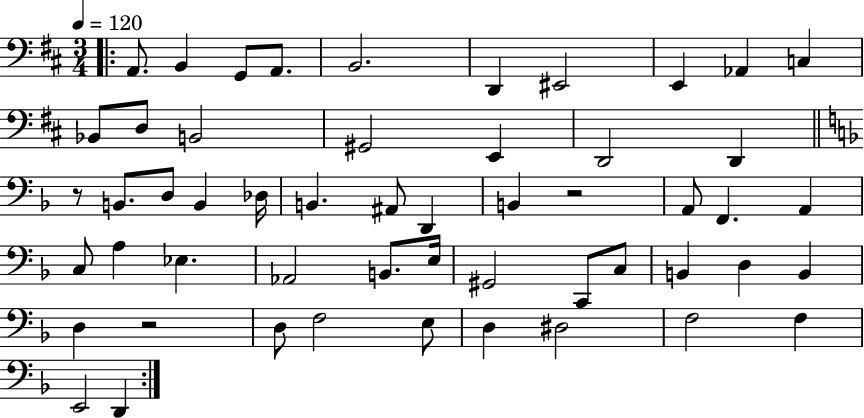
A2/e. B2/q G2/e A2/e. B2/h. D2/q E#2/h E2/q Ab2/q C3/q Bb2/e D3/e B2/h G#2/h E2/q D2/h D2/q R/e B2/e. D3/e B2/q Db3/s B2/q. A#2/e D2/q B2/q R/h A2/e F2/q. A2/q C3/e A3/q Eb3/q. Ab2/h B2/e. E3/s G#2/h C2/e C3/e B2/q D3/q B2/q D3/q R/h D3/e F3/h E3/e D3/q D#3/h F3/h F3/q E2/h D2/q